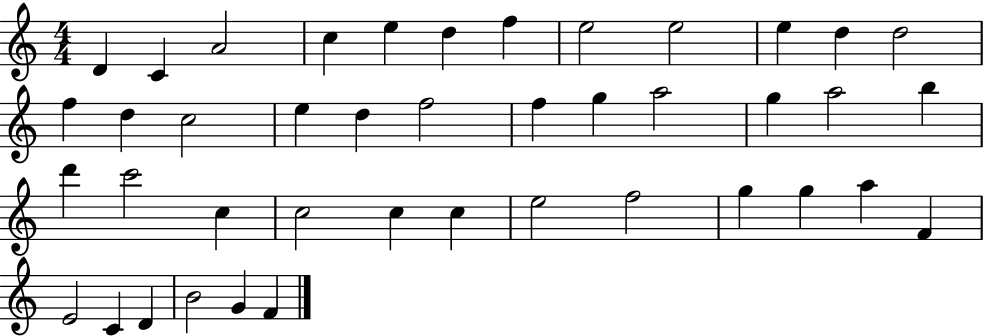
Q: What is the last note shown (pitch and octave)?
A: F4